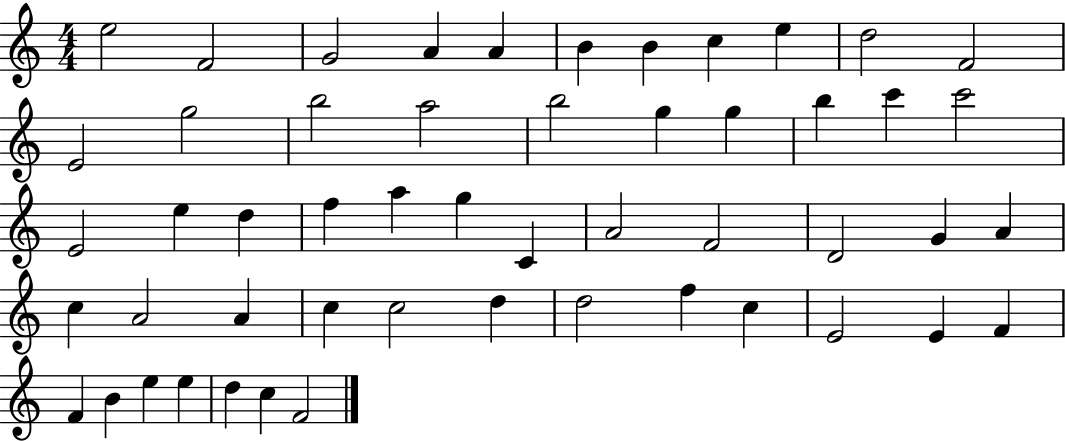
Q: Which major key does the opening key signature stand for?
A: C major